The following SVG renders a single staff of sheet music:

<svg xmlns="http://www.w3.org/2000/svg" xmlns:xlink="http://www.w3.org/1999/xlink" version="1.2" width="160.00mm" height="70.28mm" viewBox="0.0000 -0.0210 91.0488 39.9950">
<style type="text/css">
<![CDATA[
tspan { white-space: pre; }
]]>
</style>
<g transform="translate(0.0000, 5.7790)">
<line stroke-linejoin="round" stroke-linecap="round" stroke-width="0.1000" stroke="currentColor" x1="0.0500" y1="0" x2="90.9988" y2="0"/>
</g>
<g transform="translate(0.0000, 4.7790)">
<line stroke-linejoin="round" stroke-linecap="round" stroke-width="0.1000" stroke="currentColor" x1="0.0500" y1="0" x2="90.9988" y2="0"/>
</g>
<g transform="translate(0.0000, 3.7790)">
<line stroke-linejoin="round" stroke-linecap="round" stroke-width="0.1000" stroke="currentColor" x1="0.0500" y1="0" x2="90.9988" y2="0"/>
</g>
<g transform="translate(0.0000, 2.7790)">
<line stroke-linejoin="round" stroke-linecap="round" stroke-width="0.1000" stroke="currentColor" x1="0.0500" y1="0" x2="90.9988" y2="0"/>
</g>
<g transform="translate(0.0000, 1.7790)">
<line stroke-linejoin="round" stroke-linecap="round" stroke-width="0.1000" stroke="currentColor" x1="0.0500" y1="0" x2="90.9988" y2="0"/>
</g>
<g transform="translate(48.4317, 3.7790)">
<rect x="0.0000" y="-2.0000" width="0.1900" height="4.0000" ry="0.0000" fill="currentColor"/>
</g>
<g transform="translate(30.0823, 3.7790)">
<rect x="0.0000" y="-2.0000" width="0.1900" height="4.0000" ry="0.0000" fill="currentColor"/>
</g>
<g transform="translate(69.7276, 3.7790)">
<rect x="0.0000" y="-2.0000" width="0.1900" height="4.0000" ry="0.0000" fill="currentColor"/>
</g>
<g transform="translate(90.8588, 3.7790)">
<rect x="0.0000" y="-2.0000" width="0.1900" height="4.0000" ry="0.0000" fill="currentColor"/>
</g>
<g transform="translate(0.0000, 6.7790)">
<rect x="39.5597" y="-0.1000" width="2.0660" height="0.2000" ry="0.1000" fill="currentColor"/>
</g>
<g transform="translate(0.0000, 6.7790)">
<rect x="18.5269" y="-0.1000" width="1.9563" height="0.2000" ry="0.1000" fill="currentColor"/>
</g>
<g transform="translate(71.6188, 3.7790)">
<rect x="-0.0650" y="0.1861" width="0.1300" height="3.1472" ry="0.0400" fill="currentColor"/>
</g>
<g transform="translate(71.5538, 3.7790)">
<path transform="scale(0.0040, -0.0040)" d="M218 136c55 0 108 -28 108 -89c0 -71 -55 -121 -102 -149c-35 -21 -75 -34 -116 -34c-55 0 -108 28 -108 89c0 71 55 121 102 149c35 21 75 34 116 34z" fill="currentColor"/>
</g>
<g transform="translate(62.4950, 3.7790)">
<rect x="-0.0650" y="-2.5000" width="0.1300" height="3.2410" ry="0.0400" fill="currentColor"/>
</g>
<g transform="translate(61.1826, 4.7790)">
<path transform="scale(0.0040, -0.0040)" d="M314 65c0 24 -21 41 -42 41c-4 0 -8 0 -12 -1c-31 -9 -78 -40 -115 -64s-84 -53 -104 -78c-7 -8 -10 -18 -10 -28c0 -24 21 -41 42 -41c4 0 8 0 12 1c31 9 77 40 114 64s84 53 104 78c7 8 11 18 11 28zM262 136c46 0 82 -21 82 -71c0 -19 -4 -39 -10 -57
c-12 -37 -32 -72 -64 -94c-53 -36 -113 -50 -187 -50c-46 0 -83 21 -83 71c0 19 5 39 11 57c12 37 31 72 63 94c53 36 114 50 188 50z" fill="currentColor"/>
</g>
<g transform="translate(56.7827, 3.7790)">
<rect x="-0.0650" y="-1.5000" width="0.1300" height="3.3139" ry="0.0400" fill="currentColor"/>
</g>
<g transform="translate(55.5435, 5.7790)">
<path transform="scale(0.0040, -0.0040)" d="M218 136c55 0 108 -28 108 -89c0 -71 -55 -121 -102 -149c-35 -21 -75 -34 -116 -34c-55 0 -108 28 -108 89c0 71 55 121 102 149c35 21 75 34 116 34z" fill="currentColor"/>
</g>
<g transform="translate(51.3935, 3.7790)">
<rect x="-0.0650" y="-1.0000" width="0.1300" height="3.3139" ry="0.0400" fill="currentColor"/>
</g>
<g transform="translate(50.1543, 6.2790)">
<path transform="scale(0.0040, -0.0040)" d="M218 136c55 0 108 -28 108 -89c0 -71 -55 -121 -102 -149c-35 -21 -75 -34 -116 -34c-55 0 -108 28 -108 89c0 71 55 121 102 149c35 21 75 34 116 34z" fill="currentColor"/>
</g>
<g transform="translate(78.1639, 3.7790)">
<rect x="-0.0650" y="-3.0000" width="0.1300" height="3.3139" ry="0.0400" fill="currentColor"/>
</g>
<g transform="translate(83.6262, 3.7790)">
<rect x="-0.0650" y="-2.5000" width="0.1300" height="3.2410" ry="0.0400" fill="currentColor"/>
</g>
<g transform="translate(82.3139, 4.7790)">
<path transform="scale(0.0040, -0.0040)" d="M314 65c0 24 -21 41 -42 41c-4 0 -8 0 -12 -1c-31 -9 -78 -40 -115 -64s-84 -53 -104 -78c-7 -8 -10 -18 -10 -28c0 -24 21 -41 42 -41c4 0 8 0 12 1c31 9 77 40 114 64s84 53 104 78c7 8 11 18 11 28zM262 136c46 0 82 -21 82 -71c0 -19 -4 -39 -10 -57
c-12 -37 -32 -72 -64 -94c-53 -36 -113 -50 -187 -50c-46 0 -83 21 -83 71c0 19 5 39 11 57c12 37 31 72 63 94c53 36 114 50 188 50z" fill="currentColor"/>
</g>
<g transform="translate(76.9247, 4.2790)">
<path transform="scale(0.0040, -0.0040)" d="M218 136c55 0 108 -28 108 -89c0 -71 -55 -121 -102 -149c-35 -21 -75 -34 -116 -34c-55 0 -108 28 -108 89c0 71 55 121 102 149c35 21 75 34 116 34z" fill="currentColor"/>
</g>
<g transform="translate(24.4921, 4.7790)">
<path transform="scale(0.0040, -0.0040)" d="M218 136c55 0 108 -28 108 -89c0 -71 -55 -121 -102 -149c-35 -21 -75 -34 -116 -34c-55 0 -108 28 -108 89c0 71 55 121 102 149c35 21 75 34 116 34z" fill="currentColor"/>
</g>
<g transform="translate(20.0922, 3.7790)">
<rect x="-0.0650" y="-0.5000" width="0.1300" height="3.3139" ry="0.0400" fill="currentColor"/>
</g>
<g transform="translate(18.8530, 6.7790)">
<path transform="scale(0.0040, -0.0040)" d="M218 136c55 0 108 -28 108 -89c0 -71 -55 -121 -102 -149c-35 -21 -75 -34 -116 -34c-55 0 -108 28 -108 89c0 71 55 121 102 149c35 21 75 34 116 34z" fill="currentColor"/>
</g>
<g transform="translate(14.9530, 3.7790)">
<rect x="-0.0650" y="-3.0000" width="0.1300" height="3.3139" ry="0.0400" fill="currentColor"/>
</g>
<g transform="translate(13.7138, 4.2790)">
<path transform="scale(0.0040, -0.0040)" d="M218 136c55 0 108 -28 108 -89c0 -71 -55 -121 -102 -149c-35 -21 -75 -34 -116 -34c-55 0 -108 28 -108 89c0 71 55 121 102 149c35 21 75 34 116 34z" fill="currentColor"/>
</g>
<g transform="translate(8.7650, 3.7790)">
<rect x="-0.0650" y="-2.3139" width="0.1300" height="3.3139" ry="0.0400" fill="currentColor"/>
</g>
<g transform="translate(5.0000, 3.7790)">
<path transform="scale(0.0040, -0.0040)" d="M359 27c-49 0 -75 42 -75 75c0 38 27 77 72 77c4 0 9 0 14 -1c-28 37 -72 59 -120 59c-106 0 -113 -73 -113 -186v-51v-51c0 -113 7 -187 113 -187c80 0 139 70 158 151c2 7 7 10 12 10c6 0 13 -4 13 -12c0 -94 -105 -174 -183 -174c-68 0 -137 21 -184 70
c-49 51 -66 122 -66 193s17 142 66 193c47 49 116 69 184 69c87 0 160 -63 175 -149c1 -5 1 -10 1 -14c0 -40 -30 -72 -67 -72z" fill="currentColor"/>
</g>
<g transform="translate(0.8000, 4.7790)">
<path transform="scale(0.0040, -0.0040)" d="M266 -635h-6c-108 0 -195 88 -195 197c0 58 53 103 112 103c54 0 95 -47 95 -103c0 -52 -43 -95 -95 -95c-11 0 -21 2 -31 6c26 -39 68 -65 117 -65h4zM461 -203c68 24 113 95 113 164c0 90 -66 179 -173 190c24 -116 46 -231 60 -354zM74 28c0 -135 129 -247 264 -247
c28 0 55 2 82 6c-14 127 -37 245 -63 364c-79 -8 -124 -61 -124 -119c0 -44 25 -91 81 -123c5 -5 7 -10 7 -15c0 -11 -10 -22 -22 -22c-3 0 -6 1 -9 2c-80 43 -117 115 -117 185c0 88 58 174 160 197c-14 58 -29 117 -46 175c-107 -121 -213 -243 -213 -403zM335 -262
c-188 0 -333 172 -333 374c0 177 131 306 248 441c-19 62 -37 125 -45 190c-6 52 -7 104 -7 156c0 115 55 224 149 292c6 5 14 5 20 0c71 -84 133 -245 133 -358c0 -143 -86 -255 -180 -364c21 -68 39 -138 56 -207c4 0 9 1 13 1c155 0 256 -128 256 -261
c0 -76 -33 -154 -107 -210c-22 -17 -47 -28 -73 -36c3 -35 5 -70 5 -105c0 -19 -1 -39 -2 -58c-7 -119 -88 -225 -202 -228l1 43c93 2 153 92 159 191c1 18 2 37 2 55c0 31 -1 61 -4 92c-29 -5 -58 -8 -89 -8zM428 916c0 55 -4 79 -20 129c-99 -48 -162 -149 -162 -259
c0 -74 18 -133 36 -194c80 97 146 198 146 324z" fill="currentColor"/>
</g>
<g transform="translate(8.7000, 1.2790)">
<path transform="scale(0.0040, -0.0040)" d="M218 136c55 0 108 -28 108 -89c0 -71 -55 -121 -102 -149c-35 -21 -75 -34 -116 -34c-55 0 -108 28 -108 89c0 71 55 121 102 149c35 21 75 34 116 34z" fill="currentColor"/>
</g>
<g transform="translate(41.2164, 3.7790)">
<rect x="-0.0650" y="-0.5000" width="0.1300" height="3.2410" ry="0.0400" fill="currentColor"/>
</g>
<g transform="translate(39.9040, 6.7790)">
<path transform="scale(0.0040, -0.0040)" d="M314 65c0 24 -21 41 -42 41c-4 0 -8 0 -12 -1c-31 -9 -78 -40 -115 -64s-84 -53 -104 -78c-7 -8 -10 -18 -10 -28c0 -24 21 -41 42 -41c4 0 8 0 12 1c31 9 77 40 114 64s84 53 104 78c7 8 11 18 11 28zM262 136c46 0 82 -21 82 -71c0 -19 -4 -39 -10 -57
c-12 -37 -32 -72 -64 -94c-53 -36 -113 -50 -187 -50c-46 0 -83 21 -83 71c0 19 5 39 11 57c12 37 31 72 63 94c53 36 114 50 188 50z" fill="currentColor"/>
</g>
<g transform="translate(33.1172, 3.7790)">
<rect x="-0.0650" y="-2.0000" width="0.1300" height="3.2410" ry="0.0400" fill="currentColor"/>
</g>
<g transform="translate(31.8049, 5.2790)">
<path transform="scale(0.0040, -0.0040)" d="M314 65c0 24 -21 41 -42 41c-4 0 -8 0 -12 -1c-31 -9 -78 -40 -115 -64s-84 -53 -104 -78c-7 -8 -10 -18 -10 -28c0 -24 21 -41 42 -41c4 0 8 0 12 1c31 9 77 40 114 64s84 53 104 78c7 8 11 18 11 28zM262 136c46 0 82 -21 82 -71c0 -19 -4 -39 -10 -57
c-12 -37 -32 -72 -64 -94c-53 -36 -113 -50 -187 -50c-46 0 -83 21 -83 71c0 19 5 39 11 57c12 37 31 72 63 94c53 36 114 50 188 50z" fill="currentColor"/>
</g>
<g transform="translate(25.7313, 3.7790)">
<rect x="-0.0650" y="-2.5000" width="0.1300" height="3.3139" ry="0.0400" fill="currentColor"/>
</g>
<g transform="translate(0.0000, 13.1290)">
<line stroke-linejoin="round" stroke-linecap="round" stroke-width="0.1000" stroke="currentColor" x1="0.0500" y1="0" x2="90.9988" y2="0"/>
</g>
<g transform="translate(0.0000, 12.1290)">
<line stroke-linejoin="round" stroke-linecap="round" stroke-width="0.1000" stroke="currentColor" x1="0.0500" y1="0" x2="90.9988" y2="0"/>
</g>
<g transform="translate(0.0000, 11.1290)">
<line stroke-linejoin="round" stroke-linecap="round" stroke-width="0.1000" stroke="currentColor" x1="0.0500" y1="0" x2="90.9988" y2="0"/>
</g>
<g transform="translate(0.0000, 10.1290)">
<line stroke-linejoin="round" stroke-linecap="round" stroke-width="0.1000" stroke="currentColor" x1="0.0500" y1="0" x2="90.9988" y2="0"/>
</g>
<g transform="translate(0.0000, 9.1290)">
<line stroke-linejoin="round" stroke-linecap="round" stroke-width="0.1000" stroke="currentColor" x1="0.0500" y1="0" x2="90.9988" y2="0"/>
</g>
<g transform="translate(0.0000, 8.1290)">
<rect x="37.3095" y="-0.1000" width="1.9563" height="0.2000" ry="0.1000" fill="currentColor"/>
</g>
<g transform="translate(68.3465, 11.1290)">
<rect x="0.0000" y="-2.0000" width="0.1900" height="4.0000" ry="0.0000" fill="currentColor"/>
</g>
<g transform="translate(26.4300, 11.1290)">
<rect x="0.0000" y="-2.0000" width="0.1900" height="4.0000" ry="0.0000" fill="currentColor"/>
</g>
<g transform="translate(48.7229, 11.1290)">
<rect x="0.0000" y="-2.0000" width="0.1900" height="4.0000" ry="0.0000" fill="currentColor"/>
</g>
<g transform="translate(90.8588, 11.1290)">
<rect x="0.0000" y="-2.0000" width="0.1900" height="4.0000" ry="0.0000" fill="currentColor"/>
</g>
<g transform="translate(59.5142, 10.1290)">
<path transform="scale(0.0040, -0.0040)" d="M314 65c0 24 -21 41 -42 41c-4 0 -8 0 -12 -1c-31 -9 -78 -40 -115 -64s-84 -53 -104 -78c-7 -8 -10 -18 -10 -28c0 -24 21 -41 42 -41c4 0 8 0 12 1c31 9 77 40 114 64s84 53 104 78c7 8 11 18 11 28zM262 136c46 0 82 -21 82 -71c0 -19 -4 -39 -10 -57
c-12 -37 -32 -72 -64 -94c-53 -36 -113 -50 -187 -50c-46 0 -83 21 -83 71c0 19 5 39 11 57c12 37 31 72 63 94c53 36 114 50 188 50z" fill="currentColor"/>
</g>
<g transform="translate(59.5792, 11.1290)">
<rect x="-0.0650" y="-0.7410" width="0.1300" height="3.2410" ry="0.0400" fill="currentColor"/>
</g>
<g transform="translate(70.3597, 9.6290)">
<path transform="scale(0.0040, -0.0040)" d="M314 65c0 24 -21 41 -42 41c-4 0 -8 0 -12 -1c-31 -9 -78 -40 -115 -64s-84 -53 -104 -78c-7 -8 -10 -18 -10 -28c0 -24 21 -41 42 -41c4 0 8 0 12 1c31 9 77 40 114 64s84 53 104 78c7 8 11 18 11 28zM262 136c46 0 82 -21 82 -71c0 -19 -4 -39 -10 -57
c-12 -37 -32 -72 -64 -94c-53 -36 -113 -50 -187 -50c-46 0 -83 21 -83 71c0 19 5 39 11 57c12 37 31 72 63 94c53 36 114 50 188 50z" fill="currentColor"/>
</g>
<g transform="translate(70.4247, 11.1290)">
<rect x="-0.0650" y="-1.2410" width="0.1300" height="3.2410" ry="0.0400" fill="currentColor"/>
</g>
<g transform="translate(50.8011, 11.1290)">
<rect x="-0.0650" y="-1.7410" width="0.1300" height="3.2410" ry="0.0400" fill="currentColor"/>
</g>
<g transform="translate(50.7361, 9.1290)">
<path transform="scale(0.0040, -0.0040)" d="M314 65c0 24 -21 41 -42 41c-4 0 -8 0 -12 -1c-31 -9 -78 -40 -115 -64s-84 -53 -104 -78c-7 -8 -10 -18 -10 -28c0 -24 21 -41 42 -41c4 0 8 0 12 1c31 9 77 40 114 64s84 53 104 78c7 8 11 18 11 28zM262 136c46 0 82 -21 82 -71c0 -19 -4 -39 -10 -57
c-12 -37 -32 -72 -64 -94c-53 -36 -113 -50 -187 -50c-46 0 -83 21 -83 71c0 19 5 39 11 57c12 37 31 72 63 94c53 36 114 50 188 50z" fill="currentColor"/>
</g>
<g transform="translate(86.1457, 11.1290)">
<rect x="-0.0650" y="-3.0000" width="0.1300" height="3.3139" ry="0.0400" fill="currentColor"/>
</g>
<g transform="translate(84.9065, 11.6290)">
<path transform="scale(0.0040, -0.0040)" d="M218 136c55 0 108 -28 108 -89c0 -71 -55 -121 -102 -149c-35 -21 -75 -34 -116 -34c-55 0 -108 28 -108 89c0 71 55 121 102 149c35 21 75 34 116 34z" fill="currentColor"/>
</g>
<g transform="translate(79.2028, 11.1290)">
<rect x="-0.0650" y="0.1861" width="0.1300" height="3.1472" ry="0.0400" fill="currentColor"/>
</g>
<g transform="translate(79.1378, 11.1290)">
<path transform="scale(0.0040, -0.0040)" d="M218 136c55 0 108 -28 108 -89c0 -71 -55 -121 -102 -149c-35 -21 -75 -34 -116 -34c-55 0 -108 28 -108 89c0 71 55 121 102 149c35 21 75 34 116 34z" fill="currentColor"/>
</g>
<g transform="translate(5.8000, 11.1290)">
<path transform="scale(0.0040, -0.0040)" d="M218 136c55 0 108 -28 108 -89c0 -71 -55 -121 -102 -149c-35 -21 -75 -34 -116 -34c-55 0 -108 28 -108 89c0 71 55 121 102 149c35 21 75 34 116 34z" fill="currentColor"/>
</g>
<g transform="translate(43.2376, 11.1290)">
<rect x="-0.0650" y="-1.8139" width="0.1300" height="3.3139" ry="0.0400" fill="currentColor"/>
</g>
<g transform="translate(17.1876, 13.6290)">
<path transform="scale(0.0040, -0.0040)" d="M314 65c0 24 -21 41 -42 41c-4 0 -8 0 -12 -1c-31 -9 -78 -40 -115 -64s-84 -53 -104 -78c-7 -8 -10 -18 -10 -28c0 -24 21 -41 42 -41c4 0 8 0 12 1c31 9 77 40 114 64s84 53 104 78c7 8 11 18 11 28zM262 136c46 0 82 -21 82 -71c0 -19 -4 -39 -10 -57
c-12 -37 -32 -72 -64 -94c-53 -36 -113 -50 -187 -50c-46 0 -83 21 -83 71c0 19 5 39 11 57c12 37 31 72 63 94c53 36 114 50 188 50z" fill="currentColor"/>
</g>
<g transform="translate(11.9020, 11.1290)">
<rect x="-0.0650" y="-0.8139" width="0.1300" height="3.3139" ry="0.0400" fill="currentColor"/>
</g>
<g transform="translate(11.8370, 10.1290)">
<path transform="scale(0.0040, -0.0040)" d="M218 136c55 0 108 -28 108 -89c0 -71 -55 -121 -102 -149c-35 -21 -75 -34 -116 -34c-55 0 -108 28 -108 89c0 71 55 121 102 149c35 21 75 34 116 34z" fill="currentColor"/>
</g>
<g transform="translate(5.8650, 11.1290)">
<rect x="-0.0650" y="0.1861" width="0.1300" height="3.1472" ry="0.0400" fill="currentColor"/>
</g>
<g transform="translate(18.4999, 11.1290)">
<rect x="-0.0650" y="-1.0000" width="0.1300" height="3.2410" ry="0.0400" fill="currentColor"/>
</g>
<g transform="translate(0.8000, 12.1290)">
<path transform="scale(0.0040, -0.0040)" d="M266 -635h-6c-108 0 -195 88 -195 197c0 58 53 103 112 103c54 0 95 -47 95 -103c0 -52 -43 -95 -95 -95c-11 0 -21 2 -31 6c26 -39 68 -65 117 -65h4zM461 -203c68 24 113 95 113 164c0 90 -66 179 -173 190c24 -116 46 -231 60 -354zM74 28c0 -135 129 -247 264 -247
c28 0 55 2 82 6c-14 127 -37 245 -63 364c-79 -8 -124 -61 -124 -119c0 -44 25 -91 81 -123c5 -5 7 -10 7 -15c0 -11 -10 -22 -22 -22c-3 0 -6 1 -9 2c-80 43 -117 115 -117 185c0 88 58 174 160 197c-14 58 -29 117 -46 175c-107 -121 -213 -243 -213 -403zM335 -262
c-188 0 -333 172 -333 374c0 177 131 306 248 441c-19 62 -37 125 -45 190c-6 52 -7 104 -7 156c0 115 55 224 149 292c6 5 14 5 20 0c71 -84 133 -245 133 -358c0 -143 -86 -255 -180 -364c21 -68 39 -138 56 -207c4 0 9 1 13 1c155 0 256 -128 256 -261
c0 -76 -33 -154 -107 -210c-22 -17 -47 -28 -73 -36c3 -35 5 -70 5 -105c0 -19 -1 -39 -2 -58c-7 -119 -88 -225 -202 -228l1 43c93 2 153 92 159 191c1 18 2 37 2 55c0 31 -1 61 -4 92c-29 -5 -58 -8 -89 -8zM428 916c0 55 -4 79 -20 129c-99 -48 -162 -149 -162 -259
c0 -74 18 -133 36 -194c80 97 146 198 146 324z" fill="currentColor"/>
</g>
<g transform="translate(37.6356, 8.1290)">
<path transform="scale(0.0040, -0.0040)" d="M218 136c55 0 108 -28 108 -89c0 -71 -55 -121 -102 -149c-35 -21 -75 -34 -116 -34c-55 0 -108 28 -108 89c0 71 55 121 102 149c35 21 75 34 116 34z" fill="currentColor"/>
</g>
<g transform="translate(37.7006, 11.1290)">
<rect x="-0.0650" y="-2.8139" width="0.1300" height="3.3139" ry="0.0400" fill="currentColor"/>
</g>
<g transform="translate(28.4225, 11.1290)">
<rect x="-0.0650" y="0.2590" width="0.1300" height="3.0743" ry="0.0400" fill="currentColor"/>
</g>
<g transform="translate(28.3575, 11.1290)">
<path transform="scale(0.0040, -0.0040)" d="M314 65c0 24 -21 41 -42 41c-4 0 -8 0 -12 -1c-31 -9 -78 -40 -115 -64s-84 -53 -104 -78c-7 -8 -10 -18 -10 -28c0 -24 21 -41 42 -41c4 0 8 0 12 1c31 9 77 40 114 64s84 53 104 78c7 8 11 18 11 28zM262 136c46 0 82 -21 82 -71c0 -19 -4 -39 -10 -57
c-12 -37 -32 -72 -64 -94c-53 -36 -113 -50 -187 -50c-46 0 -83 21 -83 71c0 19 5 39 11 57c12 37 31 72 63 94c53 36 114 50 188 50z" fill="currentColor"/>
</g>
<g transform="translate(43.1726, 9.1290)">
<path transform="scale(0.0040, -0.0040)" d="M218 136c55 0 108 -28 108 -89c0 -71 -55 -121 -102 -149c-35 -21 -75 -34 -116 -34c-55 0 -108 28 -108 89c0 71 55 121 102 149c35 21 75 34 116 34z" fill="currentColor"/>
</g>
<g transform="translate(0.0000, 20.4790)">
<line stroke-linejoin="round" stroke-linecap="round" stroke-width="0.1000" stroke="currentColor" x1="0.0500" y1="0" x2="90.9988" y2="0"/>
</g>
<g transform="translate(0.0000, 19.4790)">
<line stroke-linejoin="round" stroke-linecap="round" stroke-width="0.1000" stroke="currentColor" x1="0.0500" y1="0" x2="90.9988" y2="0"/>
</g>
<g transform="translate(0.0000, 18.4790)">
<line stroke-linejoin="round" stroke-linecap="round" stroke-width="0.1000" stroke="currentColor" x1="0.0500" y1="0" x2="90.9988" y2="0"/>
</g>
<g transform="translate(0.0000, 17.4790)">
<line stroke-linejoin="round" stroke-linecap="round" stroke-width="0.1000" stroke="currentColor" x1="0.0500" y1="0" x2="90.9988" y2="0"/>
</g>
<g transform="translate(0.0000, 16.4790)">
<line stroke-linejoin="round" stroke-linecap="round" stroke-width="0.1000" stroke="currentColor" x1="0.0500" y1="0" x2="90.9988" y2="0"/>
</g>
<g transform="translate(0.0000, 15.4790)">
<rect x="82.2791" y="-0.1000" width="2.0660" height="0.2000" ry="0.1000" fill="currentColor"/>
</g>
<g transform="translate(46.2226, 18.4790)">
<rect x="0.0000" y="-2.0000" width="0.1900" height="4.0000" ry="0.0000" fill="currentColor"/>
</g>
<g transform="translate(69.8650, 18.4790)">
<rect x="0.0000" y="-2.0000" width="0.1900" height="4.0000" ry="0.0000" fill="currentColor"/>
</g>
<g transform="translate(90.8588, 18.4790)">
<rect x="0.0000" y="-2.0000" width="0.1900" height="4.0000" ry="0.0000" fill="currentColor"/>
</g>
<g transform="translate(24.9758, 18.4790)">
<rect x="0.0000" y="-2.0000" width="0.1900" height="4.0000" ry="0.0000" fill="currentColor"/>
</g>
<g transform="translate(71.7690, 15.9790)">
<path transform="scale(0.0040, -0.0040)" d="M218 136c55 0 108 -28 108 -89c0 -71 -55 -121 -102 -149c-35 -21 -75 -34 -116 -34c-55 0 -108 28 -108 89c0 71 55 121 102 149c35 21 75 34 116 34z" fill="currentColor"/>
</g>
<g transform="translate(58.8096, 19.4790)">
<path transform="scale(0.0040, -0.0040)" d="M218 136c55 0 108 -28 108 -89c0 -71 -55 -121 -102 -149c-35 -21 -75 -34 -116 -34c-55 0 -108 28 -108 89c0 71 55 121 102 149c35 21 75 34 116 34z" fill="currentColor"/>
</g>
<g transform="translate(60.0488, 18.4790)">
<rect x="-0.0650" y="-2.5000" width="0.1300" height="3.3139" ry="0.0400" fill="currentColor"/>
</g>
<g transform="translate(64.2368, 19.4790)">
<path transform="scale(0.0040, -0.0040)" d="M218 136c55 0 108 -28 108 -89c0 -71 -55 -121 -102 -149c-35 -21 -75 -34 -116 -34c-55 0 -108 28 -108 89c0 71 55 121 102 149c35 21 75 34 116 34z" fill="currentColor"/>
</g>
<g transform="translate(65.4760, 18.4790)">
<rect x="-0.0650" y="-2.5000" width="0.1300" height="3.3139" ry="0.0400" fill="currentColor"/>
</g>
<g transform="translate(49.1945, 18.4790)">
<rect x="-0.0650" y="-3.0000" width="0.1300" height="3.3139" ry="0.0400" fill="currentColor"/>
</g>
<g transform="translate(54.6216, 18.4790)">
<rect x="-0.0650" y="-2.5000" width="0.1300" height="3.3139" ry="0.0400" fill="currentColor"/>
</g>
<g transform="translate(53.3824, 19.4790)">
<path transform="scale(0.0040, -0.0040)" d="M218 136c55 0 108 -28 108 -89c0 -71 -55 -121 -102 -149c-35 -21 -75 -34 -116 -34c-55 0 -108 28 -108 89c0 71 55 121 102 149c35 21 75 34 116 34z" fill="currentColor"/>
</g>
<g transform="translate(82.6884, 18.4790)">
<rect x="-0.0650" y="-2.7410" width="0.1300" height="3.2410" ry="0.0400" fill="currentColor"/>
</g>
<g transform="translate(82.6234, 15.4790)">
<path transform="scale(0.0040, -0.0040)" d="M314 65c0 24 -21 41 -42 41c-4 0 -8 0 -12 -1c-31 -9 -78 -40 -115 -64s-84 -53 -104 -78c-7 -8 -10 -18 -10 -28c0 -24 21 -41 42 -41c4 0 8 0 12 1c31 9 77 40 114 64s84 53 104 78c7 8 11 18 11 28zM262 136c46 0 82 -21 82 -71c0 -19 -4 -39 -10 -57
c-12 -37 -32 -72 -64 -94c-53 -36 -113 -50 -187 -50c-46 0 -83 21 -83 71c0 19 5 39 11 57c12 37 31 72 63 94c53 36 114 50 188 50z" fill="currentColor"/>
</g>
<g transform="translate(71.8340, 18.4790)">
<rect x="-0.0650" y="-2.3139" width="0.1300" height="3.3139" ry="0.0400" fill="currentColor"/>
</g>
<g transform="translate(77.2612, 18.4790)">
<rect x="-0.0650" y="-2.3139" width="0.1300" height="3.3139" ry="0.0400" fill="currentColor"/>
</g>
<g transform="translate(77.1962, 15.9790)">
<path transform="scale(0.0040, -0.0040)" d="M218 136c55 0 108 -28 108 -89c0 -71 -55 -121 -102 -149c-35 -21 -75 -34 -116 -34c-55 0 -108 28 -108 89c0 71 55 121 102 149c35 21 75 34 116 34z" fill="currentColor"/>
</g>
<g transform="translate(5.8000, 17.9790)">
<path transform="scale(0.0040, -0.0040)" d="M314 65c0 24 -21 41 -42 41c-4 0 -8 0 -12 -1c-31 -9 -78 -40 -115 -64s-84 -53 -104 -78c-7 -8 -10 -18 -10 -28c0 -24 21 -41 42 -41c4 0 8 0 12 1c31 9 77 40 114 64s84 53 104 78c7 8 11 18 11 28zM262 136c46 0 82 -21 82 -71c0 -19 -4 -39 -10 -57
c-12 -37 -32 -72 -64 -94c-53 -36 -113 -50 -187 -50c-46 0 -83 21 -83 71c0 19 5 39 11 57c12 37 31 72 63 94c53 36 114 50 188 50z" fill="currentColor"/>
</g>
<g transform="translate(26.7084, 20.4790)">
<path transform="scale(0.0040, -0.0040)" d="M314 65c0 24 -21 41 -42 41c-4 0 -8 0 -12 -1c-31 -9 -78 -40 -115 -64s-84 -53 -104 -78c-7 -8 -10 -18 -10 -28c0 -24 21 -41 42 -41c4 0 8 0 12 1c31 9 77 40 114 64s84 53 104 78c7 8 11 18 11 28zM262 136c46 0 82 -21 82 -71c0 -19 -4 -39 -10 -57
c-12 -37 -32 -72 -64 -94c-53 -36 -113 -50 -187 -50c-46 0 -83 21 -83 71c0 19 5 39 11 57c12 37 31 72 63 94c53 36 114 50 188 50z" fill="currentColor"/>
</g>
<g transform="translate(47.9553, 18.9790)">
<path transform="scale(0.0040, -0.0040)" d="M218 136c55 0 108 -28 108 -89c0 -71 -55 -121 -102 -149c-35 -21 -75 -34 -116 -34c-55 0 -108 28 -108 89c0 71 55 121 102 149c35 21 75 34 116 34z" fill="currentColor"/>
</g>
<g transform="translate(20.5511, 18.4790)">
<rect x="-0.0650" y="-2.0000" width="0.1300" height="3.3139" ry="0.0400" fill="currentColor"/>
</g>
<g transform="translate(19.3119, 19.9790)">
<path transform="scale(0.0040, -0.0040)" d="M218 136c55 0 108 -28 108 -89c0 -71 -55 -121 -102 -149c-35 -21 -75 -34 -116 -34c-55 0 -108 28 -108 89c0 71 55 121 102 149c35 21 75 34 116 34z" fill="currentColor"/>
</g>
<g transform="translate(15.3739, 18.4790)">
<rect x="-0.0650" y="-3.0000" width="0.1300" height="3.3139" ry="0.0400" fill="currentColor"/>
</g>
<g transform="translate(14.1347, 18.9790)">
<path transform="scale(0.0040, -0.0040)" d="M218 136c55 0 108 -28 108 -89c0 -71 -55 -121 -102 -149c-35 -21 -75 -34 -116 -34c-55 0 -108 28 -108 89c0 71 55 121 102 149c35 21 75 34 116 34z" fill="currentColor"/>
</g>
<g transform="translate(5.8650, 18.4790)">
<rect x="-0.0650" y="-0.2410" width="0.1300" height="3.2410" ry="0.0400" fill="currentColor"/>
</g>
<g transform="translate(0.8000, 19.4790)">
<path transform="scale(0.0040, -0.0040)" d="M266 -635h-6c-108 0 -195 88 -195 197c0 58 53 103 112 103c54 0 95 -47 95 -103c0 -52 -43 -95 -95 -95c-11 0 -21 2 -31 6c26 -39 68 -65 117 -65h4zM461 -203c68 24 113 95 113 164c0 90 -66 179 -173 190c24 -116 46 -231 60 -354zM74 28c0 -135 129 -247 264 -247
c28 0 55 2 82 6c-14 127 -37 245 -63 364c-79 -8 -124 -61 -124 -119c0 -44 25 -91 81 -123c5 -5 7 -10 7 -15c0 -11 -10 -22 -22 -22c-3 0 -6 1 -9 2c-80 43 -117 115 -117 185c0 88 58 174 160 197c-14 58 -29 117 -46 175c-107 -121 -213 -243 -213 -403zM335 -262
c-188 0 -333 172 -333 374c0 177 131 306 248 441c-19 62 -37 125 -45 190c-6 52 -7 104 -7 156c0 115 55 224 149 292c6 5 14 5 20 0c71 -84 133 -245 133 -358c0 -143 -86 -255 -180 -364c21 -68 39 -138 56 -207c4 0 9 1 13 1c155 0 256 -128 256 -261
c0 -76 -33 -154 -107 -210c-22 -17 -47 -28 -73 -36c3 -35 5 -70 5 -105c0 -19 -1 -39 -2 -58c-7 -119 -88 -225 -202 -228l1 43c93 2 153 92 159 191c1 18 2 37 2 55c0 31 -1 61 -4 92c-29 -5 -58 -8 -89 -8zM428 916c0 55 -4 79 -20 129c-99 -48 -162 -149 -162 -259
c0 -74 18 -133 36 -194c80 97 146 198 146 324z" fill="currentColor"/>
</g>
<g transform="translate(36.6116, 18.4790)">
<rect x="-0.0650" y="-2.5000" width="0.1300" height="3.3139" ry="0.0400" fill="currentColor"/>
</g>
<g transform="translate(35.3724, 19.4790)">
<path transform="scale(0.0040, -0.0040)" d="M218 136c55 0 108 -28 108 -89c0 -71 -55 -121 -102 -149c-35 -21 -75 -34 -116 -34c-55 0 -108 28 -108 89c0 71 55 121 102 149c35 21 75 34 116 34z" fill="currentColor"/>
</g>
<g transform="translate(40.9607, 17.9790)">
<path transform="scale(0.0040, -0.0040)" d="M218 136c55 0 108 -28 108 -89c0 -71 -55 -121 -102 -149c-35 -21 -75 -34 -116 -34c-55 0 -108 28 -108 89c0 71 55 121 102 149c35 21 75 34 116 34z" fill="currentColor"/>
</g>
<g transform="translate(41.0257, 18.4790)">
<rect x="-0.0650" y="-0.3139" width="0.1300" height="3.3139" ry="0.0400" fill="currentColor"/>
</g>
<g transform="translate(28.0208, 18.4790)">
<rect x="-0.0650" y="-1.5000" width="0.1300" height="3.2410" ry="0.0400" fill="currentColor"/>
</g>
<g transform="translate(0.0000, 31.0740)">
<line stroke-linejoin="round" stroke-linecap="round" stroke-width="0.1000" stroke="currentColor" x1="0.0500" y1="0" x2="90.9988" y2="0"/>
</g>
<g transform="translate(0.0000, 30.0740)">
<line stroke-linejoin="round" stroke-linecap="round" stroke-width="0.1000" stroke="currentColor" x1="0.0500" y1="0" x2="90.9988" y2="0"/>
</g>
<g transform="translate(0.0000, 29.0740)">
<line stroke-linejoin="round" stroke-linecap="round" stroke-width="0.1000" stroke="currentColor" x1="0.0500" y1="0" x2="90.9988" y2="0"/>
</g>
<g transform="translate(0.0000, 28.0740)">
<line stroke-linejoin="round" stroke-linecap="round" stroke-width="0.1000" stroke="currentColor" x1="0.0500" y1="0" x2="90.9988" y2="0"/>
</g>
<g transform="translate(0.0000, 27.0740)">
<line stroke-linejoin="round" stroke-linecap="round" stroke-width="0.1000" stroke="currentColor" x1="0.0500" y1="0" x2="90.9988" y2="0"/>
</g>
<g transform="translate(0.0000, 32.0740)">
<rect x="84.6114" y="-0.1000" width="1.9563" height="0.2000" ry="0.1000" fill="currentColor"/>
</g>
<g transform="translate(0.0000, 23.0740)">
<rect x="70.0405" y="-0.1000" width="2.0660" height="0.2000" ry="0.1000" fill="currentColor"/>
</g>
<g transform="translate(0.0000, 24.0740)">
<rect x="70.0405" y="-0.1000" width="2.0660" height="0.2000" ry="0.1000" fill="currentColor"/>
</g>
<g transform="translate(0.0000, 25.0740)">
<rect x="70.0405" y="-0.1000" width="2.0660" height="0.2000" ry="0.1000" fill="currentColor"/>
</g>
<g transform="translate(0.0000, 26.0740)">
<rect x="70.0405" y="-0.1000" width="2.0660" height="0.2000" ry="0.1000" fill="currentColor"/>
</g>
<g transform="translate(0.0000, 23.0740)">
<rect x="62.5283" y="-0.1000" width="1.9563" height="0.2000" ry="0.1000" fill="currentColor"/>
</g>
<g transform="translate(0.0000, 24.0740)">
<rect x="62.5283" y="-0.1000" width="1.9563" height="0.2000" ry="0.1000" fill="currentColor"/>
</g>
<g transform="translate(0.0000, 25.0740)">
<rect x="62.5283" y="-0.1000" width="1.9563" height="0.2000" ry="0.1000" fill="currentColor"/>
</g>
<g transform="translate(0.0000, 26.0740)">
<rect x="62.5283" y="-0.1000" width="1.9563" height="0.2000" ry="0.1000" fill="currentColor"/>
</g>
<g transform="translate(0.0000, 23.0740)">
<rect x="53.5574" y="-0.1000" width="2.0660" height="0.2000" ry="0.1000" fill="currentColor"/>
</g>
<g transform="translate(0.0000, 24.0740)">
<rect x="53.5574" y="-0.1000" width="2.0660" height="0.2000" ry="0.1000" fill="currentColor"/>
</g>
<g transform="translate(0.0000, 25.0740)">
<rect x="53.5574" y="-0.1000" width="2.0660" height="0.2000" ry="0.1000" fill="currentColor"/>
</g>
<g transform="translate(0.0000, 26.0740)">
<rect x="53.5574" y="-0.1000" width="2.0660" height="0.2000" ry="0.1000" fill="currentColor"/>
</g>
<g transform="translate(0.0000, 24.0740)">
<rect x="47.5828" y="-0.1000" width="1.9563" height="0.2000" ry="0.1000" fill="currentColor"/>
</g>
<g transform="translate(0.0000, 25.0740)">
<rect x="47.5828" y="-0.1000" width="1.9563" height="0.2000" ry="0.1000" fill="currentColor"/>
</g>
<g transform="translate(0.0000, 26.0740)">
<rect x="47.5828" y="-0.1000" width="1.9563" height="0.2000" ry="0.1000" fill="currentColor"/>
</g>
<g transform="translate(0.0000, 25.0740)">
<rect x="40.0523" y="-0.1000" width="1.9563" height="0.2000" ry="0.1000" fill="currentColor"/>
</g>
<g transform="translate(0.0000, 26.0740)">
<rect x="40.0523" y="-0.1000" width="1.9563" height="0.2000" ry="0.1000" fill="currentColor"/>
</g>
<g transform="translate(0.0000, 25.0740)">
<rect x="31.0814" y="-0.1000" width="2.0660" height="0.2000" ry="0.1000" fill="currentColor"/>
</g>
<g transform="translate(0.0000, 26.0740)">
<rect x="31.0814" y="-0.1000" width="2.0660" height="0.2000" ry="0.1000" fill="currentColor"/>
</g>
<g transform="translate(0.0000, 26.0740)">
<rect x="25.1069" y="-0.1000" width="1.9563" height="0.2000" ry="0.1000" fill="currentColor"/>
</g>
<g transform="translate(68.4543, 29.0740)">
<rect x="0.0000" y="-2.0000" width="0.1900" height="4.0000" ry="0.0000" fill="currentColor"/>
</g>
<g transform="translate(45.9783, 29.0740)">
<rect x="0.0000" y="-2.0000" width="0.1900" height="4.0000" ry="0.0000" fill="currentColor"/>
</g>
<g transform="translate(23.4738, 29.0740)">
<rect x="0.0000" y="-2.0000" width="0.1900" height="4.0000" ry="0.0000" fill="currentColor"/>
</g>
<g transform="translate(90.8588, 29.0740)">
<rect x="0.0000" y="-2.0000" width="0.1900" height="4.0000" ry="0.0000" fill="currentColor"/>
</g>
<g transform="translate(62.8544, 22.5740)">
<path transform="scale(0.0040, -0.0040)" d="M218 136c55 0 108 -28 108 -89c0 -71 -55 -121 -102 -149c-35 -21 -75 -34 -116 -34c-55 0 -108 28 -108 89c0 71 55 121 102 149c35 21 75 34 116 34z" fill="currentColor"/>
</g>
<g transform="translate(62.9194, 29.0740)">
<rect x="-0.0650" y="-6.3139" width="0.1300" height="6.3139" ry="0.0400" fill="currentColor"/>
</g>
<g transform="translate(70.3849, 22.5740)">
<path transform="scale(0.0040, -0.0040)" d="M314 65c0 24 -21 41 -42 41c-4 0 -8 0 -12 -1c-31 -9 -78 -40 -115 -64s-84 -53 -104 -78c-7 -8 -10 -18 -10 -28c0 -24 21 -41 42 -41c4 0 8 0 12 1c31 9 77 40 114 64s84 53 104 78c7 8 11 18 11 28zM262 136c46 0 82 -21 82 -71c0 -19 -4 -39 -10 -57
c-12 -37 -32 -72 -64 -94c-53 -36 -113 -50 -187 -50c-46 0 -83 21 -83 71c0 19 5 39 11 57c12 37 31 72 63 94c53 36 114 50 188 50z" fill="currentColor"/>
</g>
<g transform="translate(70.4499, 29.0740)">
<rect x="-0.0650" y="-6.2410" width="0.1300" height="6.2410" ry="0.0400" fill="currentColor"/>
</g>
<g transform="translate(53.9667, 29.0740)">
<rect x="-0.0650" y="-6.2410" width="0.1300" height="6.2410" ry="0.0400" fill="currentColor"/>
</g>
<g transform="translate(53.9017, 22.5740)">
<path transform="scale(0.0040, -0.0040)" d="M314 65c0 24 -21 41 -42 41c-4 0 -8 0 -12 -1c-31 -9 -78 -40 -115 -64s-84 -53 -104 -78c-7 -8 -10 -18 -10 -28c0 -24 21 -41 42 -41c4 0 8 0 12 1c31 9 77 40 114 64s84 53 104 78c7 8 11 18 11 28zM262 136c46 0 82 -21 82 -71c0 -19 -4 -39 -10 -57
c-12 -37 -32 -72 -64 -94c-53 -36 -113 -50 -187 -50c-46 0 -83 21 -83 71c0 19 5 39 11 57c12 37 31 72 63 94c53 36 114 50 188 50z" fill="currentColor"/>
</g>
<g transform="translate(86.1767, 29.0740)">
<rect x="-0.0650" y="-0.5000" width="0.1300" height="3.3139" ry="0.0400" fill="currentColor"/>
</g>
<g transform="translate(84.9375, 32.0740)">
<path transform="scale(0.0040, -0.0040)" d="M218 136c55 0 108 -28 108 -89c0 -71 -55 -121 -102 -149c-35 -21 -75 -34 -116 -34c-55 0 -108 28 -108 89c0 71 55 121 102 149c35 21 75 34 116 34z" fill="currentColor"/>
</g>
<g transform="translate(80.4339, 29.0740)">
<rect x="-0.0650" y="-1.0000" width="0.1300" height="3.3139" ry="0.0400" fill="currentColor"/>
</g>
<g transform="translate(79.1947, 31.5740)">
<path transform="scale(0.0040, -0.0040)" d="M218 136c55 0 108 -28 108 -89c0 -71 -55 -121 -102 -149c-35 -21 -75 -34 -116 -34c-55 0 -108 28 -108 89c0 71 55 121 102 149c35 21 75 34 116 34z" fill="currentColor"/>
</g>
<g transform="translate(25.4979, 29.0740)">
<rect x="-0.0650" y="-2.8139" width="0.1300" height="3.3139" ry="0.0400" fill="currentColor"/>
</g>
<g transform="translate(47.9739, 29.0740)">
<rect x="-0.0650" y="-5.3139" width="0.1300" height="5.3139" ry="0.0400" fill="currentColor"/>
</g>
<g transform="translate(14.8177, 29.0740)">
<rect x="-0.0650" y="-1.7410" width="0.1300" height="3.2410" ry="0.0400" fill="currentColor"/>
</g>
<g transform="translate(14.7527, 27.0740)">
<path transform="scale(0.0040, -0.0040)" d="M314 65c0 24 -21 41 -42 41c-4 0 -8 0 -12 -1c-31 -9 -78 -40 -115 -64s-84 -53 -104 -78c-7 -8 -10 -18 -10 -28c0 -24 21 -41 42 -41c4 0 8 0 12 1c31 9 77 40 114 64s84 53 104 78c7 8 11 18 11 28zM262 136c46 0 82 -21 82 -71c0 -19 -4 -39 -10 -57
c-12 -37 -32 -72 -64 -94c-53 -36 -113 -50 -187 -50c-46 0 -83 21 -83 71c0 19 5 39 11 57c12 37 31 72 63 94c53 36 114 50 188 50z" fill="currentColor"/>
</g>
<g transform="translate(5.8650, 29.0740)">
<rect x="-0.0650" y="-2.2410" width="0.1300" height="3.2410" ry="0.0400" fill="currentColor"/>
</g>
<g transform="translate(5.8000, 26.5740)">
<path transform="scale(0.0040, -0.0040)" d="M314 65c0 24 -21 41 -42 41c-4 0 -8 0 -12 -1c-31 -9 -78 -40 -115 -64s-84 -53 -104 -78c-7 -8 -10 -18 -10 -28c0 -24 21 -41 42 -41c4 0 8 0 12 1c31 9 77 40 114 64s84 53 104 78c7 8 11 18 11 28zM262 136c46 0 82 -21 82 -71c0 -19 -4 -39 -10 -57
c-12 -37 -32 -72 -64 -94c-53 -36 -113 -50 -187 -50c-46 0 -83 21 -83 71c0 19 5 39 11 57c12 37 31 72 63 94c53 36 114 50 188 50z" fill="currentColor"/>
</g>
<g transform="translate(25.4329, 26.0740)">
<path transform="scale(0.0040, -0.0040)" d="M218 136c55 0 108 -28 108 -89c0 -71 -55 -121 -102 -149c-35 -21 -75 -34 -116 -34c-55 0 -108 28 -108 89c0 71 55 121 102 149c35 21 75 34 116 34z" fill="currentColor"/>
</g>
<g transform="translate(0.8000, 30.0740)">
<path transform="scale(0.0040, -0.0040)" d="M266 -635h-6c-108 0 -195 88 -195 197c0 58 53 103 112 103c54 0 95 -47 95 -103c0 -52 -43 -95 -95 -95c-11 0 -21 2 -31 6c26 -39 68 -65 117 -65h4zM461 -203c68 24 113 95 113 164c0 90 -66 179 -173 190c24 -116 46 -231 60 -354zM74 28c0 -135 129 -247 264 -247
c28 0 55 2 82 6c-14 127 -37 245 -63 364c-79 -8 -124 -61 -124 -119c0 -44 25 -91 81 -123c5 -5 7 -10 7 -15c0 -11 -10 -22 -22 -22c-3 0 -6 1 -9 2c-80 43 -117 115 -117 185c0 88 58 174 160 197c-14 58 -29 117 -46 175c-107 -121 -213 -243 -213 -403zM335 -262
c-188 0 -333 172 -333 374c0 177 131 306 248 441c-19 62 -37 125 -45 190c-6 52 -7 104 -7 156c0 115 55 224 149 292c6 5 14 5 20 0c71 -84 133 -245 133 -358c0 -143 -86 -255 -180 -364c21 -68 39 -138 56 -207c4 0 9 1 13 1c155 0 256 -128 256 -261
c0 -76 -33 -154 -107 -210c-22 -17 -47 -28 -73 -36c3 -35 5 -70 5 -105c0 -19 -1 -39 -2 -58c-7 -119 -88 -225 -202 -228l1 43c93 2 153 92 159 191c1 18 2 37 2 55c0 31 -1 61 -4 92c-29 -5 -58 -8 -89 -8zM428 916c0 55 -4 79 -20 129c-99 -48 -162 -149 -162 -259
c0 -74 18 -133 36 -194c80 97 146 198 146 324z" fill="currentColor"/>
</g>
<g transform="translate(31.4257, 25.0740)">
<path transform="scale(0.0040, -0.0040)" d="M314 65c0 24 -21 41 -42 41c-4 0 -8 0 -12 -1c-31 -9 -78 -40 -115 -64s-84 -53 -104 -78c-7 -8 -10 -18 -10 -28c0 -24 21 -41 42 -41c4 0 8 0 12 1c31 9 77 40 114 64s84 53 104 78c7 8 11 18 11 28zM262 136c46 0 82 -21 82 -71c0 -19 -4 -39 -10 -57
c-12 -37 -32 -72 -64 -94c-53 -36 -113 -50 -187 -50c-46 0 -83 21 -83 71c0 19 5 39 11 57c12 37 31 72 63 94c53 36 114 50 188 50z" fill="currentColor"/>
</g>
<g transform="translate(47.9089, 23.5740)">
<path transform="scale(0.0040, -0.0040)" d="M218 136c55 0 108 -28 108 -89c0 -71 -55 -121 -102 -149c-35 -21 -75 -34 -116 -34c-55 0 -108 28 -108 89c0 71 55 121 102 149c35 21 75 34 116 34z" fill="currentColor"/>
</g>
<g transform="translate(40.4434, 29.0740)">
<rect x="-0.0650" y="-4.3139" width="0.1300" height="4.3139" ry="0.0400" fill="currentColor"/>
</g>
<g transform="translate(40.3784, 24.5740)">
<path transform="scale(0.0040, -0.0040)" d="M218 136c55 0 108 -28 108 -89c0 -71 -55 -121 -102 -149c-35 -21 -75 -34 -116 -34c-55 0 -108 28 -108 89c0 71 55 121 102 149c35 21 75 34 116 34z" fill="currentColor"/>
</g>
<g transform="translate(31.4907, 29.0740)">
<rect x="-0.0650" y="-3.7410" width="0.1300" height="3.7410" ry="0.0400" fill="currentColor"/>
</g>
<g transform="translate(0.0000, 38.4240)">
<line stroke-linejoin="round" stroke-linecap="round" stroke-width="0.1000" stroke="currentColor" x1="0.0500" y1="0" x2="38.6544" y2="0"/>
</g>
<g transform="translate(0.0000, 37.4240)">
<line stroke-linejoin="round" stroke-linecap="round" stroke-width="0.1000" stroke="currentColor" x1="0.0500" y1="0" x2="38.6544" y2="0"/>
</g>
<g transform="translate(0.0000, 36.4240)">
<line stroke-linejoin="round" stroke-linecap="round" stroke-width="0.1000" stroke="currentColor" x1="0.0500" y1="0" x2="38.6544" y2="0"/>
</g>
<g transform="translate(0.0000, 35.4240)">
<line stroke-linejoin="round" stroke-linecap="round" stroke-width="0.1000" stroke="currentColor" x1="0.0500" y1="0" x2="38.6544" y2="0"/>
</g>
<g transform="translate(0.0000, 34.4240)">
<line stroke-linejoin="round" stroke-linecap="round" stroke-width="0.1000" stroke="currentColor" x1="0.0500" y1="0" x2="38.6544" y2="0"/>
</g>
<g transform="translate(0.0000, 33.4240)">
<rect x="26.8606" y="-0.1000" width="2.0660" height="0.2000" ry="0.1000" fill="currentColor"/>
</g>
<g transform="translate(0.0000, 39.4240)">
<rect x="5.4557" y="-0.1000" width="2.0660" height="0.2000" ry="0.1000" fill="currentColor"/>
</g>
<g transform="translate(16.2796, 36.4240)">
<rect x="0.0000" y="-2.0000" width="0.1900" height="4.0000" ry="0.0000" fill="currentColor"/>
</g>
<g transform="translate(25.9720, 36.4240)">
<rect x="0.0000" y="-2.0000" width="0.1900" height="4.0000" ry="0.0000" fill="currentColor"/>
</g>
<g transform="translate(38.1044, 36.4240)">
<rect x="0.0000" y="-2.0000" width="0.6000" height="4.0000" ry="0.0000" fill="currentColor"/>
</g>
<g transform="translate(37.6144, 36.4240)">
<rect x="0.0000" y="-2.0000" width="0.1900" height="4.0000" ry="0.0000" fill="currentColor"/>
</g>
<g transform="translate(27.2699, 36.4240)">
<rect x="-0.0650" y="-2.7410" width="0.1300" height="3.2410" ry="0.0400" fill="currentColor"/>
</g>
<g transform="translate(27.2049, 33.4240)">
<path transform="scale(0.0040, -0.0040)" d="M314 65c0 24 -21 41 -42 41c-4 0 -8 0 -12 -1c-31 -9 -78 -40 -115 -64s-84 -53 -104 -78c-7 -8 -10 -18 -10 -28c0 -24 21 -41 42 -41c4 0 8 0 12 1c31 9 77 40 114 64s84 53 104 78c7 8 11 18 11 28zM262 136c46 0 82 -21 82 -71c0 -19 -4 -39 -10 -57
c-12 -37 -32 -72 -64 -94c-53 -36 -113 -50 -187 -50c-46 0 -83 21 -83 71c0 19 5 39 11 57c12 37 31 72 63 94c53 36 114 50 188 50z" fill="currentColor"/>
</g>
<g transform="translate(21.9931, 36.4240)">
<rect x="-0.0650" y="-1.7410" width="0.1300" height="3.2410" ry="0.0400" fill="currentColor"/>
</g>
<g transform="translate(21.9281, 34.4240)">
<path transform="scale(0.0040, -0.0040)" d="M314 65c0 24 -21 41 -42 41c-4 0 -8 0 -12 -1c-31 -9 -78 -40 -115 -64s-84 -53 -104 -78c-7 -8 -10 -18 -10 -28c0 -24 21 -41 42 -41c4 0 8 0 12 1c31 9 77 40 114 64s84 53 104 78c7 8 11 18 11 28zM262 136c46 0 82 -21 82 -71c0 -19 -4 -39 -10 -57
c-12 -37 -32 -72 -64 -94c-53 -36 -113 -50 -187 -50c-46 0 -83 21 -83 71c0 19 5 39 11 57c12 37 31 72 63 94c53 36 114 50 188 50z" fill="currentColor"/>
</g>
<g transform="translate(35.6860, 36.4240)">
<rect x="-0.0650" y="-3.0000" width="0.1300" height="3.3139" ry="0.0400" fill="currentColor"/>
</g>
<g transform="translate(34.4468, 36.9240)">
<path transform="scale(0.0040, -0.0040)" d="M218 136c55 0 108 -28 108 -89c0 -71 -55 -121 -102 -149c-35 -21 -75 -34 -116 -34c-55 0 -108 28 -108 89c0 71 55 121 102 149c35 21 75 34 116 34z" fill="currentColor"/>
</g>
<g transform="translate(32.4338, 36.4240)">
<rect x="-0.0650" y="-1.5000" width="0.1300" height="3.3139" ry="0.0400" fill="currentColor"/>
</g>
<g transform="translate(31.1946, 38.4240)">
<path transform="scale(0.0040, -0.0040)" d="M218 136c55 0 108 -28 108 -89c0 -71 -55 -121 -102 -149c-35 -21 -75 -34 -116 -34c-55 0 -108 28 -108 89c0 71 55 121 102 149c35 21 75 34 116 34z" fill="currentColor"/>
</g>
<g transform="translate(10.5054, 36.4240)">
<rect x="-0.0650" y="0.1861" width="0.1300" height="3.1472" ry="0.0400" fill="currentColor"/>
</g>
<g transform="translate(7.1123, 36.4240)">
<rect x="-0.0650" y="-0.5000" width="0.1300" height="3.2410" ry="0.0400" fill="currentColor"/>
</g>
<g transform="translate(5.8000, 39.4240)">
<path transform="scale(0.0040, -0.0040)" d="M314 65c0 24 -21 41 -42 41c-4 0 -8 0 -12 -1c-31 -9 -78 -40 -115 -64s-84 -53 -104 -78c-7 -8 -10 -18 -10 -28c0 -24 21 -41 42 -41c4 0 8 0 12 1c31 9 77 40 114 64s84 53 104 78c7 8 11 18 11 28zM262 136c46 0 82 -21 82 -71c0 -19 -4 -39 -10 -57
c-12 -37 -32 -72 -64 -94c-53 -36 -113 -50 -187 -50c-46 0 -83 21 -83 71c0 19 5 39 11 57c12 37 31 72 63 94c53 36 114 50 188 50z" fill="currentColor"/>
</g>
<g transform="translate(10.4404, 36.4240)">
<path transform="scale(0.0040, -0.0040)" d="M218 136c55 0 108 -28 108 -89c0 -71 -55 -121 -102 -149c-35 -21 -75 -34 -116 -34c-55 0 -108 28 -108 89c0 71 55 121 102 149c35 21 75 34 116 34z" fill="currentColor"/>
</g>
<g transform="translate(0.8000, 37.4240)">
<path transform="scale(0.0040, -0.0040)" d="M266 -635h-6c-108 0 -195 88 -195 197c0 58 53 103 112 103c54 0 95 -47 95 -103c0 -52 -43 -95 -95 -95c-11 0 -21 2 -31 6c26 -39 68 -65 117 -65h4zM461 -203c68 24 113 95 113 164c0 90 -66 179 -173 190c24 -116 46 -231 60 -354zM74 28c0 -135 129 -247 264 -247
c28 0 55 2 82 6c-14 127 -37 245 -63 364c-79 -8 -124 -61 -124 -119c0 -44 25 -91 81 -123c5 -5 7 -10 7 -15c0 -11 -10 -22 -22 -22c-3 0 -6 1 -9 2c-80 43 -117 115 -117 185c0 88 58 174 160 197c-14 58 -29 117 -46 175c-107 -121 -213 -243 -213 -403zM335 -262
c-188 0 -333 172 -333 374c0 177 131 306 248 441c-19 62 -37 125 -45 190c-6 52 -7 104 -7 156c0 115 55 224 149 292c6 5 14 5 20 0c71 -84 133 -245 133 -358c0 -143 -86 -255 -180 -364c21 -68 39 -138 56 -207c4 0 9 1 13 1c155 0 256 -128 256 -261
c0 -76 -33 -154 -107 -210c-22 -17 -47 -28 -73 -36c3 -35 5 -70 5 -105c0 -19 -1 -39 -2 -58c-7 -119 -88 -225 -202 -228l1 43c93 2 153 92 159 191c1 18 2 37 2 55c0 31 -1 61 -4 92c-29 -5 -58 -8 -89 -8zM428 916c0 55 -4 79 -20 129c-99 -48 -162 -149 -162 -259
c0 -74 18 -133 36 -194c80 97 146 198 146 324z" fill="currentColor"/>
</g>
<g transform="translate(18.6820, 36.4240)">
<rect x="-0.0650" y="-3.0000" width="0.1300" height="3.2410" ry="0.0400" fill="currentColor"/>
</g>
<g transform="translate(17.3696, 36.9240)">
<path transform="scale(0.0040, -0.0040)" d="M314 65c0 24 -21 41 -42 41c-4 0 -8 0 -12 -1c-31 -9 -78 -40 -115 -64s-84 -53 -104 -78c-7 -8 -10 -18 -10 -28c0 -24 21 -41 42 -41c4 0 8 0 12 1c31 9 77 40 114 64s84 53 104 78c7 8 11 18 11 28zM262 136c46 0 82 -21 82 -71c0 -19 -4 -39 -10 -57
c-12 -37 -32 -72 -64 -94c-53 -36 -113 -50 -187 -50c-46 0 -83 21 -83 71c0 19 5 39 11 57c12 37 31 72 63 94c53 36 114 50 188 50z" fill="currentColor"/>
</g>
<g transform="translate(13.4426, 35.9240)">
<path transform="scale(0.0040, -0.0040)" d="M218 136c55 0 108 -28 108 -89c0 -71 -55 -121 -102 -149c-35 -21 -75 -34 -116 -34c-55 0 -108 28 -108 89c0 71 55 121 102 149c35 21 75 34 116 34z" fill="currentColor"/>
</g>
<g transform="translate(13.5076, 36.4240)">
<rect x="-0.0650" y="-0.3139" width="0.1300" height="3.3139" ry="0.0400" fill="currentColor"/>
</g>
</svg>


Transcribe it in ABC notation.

X:1
T:
M:C
L:1/8
K:C
g2 A2 C2 G2 | F4 C4 | D2 E2 G4 | B2 A2 G4 |
B2 d2 D4 | B4 a2 f2 | f4 d4 | e4 B2 A2 |
c4 A2 F2 | E4 G2 c2 | A2 G2 G2 G2 | g2 g2 a4 |
g4 f4 | a2 c'4 d'2 | f'2 a'4 a'2 | a'4 D2 C2 |
C4 B2 c2 | A4 f4 | a4 E2 A2 |]